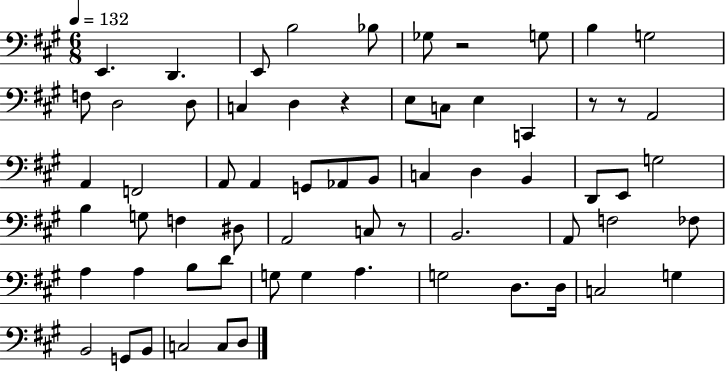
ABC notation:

X:1
T:
M:6/8
L:1/8
Q:1/4=132
K:A clef=bass
E,,3 D,,3 | E,, B,4 _B, | _G, z4 =G, | B,2 =G,4 |
=F, D,4 D, | =C,2 D,2 z2 | E, =C, E,2 =C,,2 | z z A,,4 |
A,,2 =F,,4 | A,, A,,2 =G,, _A,, B,, | =C,2 D,2 B,,2 | D,, E,, =G,4 |
B,2 =G, =F,2 ^D, | A,,4 =C, z | B,,6 | A,, =F,4 _F, |
A,2 A,2 B, D | =G, =G,2 A,3 | =G,4 D,3/2 D,/2 | =C,4 =G,2 |
B,,4 =G,, B,, | =C,4 =C, D, |]